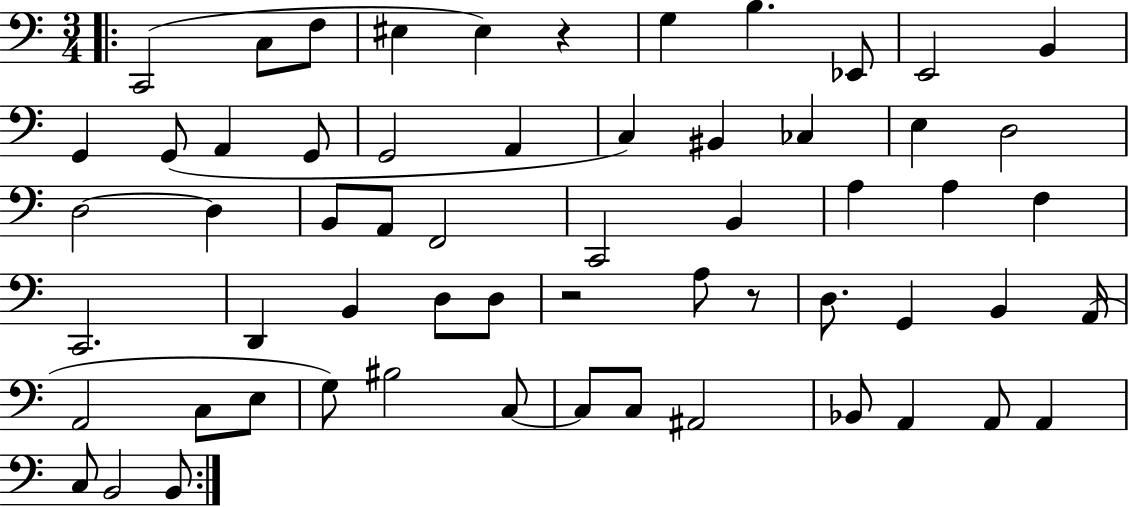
C2/h C3/e F3/e E#3/q E#3/q R/q G3/q B3/q. Eb2/e E2/h B2/q G2/q G2/e A2/q G2/e G2/h A2/q C3/q B#2/q Cb3/q E3/q D3/h D3/h D3/q B2/e A2/e F2/h C2/h B2/q A3/q A3/q F3/q C2/h. D2/q B2/q D3/e D3/e R/h A3/e R/e D3/e. G2/q B2/q A2/s A2/h C3/e E3/e G3/e B#3/h C3/e C3/e C3/e A#2/h Bb2/e A2/q A2/e A2/q C3/e B2/h B2/e